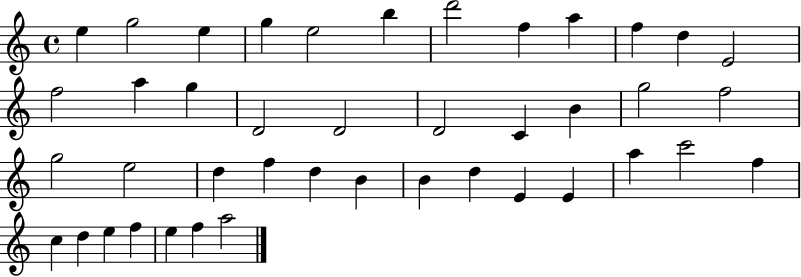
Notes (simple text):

E5/q G5/h E5/q G5/q E5/h B5/q D6/h F5/q A5/q F5/q D5/q E4/h F5/h A5/q G5/q D4/h D4/h D4/h C4/q B4/q G5/h F5/h G5/h E5/h D5/q F5/q D5/q B4/q B4/q D5/q E4/q E4/q A5/q C6/h F5/q C5/q D5/q E5/q F5/q E5/q F5/q A5/h